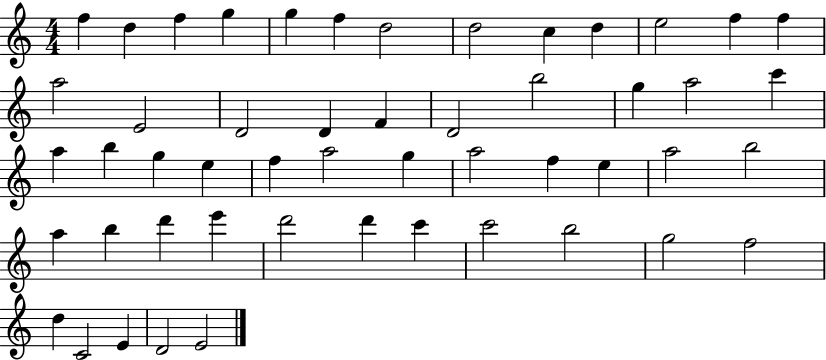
F5/q D5/q F5/q G5/q G5/q F5/q D5/h D5/h C5/q D5/q E5/h F5/q F5/q A5/h E4/h D4/h D4/q F4/q D4/h B5/h G5/q A5/h C6/q A5/q B5/q G5/q E5/q F5/q A5/h G5/q A5/h F5/q E5/q A5/h B5/h A5/q B5/q D6/q E6/q D6/h D6/q C6/q C6/h B5/h G5/h F5/h D5/q C4/h E4/q D4/h E4/h